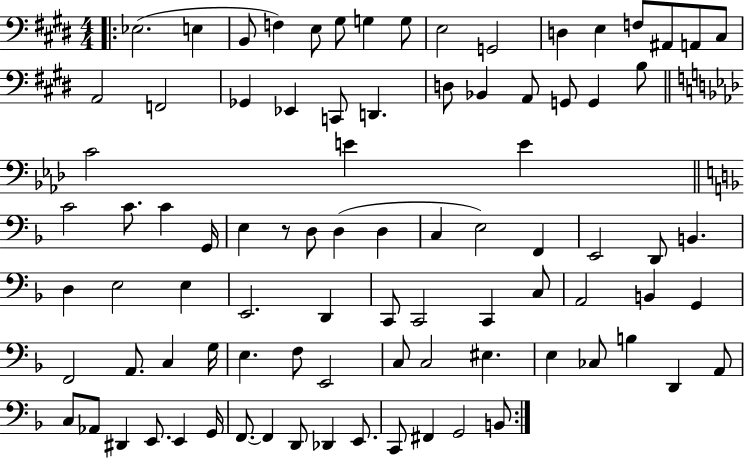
X:1
T:
M:4/4
L:1/8
K:E clef=bass
|: (_E,6 =E,2 | B,, =F,2) E, G, =G,2 =G, | E,4 =G,,4 | =D,2 E,2 =F, ^A,, =A,, C, |
A,,4 =F,,4 | _G,,2 _E,,2 =C,, =D,,3 | =D, _B,,2 A,, =G,, =G,,2 =B, ||
K:Ab clef=bass
C4 =E2 =E2 ||
K:Dm clef=bass
C4 C3/2 C2 G,,/2 | E,2 z D, (D,2 D,2 | C,2 E,4) F,,2 | E,,4 D,, =B,,3 |
D,2 E,4 E,2 | E,,6 D,,2 | C,, C,,4 C,,2 C, | A,,4 =B,,2 G,,2 |
F,,4 A,,3/2 C,2 G,/2 | E,3 F, E,,4 | C, C,4 ^E,3 | E,2 _C, =B,2 D,,2 A,, |
C, _A,, ^D,,2 E,,3/2 E,,2 G,,/2 | F,,3/2- F,,2 D,, _D,,2 E,,3/2 | C,, ^F,,2 G,,4 =B,, :|